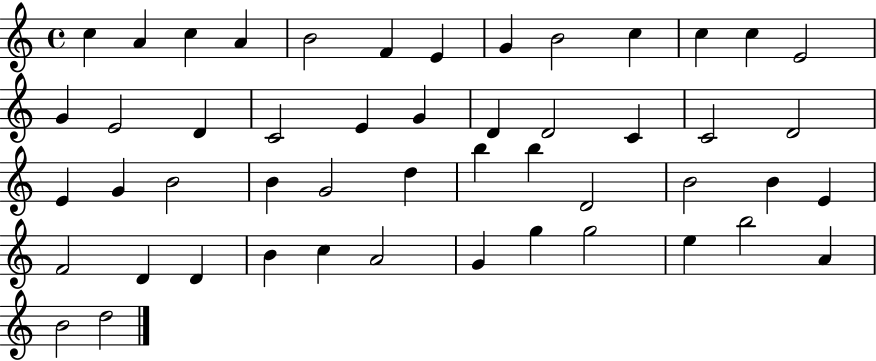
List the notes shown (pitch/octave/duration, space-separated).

C5/q A4/q C5/q A4/q B4/h F4/q E4/q G4/q B4/h C5/q C5/q C5/q E4/h G4/q E4/h D4/q C4/h E4/q G4/q D4/q D4/h C4/q C4/h D4/h E4/q G4/q B4/h B4/q G4/h D5/q B5/q B5/q D4/h B4/h B4/q E4/q F4/h D4/q D4/q B4/q C5/q A4/h G4/q G5/q G5/h E5/q B5/h A4/q B4/h D5/h